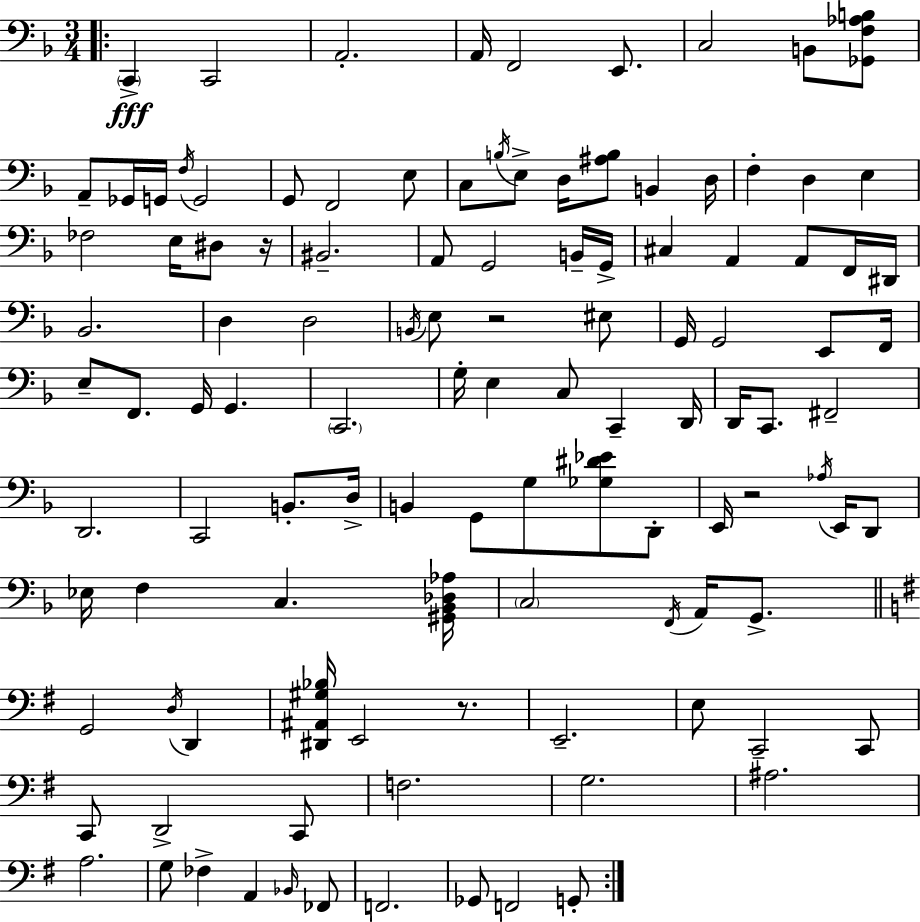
C2/q C2/h A2/h. A2/s F2/h E2/e. C3/h B2/e [Gb2,F3,Ab3,B3]/e A2/e Gb2/s G2/s {F3/s} G2/h G2/e F2/h E3/e C3/e {B3/s} E3/e D3/s [A#3,B3]/e B2/q D3/s F3/q D3/q E3/q Fb3/h E3/s D#3/e R/s B#2/h. A2/e G2/h B2/s G2/s C#3/q A2/q A2/e F2/s D#2/s Bb2/h. D3/q D3/h {B2/s} E3/e R/h E#3/e G2/s G2/h E2/e F2/s E3/e F2/e. G2/s G2/q. C2/h. G3/s E3/q C3/e C2/q D2/s D2/s C2/e. F#2/h D2/h. C2/h B2/e. D3/s B2/q G2/e G3/e [Gb3,D#4,Eb4]/e D2/e E2/s R/h {Ab3/s} E2/s D2/e Eb3/s F3/q C3/q. [G#2,Bb2,Db3,Ab3]/s C3/h {F2/s} A2/s G2/e. G2/h {D3/s} D2/q [D#2,A#2,G#3,Bb3]/s E2/h R/e. E2/h. E3/e C2/h C2/e C2/e D2/h C2/e F3/h. G3/h. A#3/h. A3/h. G3/e Fb3/q A2/q {Bb2/s} Fb2/e F2/h. Gb2/e F2/h G2/e